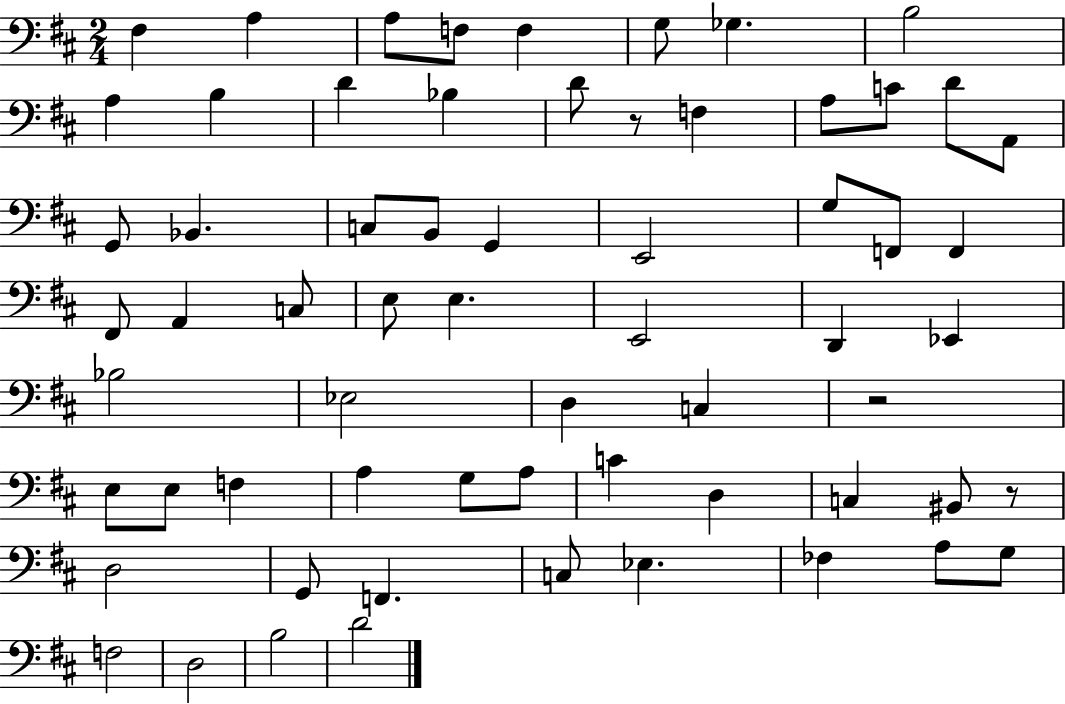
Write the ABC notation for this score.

X:1
T:
M:2/4
L:1/8
K:D clef=bass
F,2 A,2 | A, =F, =F,2 | G, _G,3 | B,4 |
A,2 B,2 | D2 _B,2 | D z =F,2 | A, =C D A,, |
G,, _B,,3 | =C, B,, G,,2 | E,,4 | G, =F,, =F,,2 |
F,, A,,2 =C, | E, E,3 | E,,4 | D,,2 _E,,2 |
_B,4 | _E,4 | D,2 =C,2 | z4 |
E, E, =F,2 | A,2 G, A, | =C2 D,2 | =C,2 ^B,, z |
D,4 | G,, =F,,3 | =C, _E,3 | _F,2 A, G, |
=F,4 | D,4 | B,4 | D4 |]